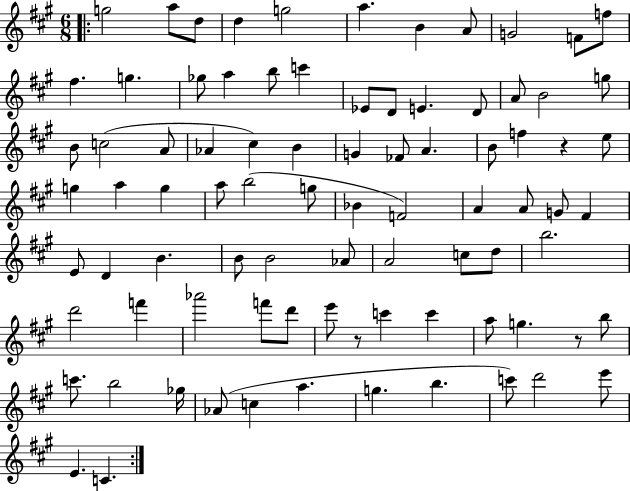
X:1
T:
M:6/8
L:1/8
K:A
|: =g4 a d | d2 =g4 | a3 B2 A | =G4 =F =f |
f3 =g3 | _g a2 b =c'2 | _E D =E3 D | A B4 =g |
B (=c4 A | _A2 c2) B2 | =G2 _F A3 | B =f2 z2 e |
=g2 a2 =g2 | a (b4 =g | _B2 =F4) | A2 A =G F2 |
E D2 B3 | B B4 _A | A4 =c d | b6 |
d'4 =f'2 | _a'4 =f' d' | e' z =c'2 =c'2 | a =g3 z b |
=c'3/2 b4 _g/2 | (_A =c2 =a3 | =g3 b3 | =c') d'4 e' |
E3 =C3 :|